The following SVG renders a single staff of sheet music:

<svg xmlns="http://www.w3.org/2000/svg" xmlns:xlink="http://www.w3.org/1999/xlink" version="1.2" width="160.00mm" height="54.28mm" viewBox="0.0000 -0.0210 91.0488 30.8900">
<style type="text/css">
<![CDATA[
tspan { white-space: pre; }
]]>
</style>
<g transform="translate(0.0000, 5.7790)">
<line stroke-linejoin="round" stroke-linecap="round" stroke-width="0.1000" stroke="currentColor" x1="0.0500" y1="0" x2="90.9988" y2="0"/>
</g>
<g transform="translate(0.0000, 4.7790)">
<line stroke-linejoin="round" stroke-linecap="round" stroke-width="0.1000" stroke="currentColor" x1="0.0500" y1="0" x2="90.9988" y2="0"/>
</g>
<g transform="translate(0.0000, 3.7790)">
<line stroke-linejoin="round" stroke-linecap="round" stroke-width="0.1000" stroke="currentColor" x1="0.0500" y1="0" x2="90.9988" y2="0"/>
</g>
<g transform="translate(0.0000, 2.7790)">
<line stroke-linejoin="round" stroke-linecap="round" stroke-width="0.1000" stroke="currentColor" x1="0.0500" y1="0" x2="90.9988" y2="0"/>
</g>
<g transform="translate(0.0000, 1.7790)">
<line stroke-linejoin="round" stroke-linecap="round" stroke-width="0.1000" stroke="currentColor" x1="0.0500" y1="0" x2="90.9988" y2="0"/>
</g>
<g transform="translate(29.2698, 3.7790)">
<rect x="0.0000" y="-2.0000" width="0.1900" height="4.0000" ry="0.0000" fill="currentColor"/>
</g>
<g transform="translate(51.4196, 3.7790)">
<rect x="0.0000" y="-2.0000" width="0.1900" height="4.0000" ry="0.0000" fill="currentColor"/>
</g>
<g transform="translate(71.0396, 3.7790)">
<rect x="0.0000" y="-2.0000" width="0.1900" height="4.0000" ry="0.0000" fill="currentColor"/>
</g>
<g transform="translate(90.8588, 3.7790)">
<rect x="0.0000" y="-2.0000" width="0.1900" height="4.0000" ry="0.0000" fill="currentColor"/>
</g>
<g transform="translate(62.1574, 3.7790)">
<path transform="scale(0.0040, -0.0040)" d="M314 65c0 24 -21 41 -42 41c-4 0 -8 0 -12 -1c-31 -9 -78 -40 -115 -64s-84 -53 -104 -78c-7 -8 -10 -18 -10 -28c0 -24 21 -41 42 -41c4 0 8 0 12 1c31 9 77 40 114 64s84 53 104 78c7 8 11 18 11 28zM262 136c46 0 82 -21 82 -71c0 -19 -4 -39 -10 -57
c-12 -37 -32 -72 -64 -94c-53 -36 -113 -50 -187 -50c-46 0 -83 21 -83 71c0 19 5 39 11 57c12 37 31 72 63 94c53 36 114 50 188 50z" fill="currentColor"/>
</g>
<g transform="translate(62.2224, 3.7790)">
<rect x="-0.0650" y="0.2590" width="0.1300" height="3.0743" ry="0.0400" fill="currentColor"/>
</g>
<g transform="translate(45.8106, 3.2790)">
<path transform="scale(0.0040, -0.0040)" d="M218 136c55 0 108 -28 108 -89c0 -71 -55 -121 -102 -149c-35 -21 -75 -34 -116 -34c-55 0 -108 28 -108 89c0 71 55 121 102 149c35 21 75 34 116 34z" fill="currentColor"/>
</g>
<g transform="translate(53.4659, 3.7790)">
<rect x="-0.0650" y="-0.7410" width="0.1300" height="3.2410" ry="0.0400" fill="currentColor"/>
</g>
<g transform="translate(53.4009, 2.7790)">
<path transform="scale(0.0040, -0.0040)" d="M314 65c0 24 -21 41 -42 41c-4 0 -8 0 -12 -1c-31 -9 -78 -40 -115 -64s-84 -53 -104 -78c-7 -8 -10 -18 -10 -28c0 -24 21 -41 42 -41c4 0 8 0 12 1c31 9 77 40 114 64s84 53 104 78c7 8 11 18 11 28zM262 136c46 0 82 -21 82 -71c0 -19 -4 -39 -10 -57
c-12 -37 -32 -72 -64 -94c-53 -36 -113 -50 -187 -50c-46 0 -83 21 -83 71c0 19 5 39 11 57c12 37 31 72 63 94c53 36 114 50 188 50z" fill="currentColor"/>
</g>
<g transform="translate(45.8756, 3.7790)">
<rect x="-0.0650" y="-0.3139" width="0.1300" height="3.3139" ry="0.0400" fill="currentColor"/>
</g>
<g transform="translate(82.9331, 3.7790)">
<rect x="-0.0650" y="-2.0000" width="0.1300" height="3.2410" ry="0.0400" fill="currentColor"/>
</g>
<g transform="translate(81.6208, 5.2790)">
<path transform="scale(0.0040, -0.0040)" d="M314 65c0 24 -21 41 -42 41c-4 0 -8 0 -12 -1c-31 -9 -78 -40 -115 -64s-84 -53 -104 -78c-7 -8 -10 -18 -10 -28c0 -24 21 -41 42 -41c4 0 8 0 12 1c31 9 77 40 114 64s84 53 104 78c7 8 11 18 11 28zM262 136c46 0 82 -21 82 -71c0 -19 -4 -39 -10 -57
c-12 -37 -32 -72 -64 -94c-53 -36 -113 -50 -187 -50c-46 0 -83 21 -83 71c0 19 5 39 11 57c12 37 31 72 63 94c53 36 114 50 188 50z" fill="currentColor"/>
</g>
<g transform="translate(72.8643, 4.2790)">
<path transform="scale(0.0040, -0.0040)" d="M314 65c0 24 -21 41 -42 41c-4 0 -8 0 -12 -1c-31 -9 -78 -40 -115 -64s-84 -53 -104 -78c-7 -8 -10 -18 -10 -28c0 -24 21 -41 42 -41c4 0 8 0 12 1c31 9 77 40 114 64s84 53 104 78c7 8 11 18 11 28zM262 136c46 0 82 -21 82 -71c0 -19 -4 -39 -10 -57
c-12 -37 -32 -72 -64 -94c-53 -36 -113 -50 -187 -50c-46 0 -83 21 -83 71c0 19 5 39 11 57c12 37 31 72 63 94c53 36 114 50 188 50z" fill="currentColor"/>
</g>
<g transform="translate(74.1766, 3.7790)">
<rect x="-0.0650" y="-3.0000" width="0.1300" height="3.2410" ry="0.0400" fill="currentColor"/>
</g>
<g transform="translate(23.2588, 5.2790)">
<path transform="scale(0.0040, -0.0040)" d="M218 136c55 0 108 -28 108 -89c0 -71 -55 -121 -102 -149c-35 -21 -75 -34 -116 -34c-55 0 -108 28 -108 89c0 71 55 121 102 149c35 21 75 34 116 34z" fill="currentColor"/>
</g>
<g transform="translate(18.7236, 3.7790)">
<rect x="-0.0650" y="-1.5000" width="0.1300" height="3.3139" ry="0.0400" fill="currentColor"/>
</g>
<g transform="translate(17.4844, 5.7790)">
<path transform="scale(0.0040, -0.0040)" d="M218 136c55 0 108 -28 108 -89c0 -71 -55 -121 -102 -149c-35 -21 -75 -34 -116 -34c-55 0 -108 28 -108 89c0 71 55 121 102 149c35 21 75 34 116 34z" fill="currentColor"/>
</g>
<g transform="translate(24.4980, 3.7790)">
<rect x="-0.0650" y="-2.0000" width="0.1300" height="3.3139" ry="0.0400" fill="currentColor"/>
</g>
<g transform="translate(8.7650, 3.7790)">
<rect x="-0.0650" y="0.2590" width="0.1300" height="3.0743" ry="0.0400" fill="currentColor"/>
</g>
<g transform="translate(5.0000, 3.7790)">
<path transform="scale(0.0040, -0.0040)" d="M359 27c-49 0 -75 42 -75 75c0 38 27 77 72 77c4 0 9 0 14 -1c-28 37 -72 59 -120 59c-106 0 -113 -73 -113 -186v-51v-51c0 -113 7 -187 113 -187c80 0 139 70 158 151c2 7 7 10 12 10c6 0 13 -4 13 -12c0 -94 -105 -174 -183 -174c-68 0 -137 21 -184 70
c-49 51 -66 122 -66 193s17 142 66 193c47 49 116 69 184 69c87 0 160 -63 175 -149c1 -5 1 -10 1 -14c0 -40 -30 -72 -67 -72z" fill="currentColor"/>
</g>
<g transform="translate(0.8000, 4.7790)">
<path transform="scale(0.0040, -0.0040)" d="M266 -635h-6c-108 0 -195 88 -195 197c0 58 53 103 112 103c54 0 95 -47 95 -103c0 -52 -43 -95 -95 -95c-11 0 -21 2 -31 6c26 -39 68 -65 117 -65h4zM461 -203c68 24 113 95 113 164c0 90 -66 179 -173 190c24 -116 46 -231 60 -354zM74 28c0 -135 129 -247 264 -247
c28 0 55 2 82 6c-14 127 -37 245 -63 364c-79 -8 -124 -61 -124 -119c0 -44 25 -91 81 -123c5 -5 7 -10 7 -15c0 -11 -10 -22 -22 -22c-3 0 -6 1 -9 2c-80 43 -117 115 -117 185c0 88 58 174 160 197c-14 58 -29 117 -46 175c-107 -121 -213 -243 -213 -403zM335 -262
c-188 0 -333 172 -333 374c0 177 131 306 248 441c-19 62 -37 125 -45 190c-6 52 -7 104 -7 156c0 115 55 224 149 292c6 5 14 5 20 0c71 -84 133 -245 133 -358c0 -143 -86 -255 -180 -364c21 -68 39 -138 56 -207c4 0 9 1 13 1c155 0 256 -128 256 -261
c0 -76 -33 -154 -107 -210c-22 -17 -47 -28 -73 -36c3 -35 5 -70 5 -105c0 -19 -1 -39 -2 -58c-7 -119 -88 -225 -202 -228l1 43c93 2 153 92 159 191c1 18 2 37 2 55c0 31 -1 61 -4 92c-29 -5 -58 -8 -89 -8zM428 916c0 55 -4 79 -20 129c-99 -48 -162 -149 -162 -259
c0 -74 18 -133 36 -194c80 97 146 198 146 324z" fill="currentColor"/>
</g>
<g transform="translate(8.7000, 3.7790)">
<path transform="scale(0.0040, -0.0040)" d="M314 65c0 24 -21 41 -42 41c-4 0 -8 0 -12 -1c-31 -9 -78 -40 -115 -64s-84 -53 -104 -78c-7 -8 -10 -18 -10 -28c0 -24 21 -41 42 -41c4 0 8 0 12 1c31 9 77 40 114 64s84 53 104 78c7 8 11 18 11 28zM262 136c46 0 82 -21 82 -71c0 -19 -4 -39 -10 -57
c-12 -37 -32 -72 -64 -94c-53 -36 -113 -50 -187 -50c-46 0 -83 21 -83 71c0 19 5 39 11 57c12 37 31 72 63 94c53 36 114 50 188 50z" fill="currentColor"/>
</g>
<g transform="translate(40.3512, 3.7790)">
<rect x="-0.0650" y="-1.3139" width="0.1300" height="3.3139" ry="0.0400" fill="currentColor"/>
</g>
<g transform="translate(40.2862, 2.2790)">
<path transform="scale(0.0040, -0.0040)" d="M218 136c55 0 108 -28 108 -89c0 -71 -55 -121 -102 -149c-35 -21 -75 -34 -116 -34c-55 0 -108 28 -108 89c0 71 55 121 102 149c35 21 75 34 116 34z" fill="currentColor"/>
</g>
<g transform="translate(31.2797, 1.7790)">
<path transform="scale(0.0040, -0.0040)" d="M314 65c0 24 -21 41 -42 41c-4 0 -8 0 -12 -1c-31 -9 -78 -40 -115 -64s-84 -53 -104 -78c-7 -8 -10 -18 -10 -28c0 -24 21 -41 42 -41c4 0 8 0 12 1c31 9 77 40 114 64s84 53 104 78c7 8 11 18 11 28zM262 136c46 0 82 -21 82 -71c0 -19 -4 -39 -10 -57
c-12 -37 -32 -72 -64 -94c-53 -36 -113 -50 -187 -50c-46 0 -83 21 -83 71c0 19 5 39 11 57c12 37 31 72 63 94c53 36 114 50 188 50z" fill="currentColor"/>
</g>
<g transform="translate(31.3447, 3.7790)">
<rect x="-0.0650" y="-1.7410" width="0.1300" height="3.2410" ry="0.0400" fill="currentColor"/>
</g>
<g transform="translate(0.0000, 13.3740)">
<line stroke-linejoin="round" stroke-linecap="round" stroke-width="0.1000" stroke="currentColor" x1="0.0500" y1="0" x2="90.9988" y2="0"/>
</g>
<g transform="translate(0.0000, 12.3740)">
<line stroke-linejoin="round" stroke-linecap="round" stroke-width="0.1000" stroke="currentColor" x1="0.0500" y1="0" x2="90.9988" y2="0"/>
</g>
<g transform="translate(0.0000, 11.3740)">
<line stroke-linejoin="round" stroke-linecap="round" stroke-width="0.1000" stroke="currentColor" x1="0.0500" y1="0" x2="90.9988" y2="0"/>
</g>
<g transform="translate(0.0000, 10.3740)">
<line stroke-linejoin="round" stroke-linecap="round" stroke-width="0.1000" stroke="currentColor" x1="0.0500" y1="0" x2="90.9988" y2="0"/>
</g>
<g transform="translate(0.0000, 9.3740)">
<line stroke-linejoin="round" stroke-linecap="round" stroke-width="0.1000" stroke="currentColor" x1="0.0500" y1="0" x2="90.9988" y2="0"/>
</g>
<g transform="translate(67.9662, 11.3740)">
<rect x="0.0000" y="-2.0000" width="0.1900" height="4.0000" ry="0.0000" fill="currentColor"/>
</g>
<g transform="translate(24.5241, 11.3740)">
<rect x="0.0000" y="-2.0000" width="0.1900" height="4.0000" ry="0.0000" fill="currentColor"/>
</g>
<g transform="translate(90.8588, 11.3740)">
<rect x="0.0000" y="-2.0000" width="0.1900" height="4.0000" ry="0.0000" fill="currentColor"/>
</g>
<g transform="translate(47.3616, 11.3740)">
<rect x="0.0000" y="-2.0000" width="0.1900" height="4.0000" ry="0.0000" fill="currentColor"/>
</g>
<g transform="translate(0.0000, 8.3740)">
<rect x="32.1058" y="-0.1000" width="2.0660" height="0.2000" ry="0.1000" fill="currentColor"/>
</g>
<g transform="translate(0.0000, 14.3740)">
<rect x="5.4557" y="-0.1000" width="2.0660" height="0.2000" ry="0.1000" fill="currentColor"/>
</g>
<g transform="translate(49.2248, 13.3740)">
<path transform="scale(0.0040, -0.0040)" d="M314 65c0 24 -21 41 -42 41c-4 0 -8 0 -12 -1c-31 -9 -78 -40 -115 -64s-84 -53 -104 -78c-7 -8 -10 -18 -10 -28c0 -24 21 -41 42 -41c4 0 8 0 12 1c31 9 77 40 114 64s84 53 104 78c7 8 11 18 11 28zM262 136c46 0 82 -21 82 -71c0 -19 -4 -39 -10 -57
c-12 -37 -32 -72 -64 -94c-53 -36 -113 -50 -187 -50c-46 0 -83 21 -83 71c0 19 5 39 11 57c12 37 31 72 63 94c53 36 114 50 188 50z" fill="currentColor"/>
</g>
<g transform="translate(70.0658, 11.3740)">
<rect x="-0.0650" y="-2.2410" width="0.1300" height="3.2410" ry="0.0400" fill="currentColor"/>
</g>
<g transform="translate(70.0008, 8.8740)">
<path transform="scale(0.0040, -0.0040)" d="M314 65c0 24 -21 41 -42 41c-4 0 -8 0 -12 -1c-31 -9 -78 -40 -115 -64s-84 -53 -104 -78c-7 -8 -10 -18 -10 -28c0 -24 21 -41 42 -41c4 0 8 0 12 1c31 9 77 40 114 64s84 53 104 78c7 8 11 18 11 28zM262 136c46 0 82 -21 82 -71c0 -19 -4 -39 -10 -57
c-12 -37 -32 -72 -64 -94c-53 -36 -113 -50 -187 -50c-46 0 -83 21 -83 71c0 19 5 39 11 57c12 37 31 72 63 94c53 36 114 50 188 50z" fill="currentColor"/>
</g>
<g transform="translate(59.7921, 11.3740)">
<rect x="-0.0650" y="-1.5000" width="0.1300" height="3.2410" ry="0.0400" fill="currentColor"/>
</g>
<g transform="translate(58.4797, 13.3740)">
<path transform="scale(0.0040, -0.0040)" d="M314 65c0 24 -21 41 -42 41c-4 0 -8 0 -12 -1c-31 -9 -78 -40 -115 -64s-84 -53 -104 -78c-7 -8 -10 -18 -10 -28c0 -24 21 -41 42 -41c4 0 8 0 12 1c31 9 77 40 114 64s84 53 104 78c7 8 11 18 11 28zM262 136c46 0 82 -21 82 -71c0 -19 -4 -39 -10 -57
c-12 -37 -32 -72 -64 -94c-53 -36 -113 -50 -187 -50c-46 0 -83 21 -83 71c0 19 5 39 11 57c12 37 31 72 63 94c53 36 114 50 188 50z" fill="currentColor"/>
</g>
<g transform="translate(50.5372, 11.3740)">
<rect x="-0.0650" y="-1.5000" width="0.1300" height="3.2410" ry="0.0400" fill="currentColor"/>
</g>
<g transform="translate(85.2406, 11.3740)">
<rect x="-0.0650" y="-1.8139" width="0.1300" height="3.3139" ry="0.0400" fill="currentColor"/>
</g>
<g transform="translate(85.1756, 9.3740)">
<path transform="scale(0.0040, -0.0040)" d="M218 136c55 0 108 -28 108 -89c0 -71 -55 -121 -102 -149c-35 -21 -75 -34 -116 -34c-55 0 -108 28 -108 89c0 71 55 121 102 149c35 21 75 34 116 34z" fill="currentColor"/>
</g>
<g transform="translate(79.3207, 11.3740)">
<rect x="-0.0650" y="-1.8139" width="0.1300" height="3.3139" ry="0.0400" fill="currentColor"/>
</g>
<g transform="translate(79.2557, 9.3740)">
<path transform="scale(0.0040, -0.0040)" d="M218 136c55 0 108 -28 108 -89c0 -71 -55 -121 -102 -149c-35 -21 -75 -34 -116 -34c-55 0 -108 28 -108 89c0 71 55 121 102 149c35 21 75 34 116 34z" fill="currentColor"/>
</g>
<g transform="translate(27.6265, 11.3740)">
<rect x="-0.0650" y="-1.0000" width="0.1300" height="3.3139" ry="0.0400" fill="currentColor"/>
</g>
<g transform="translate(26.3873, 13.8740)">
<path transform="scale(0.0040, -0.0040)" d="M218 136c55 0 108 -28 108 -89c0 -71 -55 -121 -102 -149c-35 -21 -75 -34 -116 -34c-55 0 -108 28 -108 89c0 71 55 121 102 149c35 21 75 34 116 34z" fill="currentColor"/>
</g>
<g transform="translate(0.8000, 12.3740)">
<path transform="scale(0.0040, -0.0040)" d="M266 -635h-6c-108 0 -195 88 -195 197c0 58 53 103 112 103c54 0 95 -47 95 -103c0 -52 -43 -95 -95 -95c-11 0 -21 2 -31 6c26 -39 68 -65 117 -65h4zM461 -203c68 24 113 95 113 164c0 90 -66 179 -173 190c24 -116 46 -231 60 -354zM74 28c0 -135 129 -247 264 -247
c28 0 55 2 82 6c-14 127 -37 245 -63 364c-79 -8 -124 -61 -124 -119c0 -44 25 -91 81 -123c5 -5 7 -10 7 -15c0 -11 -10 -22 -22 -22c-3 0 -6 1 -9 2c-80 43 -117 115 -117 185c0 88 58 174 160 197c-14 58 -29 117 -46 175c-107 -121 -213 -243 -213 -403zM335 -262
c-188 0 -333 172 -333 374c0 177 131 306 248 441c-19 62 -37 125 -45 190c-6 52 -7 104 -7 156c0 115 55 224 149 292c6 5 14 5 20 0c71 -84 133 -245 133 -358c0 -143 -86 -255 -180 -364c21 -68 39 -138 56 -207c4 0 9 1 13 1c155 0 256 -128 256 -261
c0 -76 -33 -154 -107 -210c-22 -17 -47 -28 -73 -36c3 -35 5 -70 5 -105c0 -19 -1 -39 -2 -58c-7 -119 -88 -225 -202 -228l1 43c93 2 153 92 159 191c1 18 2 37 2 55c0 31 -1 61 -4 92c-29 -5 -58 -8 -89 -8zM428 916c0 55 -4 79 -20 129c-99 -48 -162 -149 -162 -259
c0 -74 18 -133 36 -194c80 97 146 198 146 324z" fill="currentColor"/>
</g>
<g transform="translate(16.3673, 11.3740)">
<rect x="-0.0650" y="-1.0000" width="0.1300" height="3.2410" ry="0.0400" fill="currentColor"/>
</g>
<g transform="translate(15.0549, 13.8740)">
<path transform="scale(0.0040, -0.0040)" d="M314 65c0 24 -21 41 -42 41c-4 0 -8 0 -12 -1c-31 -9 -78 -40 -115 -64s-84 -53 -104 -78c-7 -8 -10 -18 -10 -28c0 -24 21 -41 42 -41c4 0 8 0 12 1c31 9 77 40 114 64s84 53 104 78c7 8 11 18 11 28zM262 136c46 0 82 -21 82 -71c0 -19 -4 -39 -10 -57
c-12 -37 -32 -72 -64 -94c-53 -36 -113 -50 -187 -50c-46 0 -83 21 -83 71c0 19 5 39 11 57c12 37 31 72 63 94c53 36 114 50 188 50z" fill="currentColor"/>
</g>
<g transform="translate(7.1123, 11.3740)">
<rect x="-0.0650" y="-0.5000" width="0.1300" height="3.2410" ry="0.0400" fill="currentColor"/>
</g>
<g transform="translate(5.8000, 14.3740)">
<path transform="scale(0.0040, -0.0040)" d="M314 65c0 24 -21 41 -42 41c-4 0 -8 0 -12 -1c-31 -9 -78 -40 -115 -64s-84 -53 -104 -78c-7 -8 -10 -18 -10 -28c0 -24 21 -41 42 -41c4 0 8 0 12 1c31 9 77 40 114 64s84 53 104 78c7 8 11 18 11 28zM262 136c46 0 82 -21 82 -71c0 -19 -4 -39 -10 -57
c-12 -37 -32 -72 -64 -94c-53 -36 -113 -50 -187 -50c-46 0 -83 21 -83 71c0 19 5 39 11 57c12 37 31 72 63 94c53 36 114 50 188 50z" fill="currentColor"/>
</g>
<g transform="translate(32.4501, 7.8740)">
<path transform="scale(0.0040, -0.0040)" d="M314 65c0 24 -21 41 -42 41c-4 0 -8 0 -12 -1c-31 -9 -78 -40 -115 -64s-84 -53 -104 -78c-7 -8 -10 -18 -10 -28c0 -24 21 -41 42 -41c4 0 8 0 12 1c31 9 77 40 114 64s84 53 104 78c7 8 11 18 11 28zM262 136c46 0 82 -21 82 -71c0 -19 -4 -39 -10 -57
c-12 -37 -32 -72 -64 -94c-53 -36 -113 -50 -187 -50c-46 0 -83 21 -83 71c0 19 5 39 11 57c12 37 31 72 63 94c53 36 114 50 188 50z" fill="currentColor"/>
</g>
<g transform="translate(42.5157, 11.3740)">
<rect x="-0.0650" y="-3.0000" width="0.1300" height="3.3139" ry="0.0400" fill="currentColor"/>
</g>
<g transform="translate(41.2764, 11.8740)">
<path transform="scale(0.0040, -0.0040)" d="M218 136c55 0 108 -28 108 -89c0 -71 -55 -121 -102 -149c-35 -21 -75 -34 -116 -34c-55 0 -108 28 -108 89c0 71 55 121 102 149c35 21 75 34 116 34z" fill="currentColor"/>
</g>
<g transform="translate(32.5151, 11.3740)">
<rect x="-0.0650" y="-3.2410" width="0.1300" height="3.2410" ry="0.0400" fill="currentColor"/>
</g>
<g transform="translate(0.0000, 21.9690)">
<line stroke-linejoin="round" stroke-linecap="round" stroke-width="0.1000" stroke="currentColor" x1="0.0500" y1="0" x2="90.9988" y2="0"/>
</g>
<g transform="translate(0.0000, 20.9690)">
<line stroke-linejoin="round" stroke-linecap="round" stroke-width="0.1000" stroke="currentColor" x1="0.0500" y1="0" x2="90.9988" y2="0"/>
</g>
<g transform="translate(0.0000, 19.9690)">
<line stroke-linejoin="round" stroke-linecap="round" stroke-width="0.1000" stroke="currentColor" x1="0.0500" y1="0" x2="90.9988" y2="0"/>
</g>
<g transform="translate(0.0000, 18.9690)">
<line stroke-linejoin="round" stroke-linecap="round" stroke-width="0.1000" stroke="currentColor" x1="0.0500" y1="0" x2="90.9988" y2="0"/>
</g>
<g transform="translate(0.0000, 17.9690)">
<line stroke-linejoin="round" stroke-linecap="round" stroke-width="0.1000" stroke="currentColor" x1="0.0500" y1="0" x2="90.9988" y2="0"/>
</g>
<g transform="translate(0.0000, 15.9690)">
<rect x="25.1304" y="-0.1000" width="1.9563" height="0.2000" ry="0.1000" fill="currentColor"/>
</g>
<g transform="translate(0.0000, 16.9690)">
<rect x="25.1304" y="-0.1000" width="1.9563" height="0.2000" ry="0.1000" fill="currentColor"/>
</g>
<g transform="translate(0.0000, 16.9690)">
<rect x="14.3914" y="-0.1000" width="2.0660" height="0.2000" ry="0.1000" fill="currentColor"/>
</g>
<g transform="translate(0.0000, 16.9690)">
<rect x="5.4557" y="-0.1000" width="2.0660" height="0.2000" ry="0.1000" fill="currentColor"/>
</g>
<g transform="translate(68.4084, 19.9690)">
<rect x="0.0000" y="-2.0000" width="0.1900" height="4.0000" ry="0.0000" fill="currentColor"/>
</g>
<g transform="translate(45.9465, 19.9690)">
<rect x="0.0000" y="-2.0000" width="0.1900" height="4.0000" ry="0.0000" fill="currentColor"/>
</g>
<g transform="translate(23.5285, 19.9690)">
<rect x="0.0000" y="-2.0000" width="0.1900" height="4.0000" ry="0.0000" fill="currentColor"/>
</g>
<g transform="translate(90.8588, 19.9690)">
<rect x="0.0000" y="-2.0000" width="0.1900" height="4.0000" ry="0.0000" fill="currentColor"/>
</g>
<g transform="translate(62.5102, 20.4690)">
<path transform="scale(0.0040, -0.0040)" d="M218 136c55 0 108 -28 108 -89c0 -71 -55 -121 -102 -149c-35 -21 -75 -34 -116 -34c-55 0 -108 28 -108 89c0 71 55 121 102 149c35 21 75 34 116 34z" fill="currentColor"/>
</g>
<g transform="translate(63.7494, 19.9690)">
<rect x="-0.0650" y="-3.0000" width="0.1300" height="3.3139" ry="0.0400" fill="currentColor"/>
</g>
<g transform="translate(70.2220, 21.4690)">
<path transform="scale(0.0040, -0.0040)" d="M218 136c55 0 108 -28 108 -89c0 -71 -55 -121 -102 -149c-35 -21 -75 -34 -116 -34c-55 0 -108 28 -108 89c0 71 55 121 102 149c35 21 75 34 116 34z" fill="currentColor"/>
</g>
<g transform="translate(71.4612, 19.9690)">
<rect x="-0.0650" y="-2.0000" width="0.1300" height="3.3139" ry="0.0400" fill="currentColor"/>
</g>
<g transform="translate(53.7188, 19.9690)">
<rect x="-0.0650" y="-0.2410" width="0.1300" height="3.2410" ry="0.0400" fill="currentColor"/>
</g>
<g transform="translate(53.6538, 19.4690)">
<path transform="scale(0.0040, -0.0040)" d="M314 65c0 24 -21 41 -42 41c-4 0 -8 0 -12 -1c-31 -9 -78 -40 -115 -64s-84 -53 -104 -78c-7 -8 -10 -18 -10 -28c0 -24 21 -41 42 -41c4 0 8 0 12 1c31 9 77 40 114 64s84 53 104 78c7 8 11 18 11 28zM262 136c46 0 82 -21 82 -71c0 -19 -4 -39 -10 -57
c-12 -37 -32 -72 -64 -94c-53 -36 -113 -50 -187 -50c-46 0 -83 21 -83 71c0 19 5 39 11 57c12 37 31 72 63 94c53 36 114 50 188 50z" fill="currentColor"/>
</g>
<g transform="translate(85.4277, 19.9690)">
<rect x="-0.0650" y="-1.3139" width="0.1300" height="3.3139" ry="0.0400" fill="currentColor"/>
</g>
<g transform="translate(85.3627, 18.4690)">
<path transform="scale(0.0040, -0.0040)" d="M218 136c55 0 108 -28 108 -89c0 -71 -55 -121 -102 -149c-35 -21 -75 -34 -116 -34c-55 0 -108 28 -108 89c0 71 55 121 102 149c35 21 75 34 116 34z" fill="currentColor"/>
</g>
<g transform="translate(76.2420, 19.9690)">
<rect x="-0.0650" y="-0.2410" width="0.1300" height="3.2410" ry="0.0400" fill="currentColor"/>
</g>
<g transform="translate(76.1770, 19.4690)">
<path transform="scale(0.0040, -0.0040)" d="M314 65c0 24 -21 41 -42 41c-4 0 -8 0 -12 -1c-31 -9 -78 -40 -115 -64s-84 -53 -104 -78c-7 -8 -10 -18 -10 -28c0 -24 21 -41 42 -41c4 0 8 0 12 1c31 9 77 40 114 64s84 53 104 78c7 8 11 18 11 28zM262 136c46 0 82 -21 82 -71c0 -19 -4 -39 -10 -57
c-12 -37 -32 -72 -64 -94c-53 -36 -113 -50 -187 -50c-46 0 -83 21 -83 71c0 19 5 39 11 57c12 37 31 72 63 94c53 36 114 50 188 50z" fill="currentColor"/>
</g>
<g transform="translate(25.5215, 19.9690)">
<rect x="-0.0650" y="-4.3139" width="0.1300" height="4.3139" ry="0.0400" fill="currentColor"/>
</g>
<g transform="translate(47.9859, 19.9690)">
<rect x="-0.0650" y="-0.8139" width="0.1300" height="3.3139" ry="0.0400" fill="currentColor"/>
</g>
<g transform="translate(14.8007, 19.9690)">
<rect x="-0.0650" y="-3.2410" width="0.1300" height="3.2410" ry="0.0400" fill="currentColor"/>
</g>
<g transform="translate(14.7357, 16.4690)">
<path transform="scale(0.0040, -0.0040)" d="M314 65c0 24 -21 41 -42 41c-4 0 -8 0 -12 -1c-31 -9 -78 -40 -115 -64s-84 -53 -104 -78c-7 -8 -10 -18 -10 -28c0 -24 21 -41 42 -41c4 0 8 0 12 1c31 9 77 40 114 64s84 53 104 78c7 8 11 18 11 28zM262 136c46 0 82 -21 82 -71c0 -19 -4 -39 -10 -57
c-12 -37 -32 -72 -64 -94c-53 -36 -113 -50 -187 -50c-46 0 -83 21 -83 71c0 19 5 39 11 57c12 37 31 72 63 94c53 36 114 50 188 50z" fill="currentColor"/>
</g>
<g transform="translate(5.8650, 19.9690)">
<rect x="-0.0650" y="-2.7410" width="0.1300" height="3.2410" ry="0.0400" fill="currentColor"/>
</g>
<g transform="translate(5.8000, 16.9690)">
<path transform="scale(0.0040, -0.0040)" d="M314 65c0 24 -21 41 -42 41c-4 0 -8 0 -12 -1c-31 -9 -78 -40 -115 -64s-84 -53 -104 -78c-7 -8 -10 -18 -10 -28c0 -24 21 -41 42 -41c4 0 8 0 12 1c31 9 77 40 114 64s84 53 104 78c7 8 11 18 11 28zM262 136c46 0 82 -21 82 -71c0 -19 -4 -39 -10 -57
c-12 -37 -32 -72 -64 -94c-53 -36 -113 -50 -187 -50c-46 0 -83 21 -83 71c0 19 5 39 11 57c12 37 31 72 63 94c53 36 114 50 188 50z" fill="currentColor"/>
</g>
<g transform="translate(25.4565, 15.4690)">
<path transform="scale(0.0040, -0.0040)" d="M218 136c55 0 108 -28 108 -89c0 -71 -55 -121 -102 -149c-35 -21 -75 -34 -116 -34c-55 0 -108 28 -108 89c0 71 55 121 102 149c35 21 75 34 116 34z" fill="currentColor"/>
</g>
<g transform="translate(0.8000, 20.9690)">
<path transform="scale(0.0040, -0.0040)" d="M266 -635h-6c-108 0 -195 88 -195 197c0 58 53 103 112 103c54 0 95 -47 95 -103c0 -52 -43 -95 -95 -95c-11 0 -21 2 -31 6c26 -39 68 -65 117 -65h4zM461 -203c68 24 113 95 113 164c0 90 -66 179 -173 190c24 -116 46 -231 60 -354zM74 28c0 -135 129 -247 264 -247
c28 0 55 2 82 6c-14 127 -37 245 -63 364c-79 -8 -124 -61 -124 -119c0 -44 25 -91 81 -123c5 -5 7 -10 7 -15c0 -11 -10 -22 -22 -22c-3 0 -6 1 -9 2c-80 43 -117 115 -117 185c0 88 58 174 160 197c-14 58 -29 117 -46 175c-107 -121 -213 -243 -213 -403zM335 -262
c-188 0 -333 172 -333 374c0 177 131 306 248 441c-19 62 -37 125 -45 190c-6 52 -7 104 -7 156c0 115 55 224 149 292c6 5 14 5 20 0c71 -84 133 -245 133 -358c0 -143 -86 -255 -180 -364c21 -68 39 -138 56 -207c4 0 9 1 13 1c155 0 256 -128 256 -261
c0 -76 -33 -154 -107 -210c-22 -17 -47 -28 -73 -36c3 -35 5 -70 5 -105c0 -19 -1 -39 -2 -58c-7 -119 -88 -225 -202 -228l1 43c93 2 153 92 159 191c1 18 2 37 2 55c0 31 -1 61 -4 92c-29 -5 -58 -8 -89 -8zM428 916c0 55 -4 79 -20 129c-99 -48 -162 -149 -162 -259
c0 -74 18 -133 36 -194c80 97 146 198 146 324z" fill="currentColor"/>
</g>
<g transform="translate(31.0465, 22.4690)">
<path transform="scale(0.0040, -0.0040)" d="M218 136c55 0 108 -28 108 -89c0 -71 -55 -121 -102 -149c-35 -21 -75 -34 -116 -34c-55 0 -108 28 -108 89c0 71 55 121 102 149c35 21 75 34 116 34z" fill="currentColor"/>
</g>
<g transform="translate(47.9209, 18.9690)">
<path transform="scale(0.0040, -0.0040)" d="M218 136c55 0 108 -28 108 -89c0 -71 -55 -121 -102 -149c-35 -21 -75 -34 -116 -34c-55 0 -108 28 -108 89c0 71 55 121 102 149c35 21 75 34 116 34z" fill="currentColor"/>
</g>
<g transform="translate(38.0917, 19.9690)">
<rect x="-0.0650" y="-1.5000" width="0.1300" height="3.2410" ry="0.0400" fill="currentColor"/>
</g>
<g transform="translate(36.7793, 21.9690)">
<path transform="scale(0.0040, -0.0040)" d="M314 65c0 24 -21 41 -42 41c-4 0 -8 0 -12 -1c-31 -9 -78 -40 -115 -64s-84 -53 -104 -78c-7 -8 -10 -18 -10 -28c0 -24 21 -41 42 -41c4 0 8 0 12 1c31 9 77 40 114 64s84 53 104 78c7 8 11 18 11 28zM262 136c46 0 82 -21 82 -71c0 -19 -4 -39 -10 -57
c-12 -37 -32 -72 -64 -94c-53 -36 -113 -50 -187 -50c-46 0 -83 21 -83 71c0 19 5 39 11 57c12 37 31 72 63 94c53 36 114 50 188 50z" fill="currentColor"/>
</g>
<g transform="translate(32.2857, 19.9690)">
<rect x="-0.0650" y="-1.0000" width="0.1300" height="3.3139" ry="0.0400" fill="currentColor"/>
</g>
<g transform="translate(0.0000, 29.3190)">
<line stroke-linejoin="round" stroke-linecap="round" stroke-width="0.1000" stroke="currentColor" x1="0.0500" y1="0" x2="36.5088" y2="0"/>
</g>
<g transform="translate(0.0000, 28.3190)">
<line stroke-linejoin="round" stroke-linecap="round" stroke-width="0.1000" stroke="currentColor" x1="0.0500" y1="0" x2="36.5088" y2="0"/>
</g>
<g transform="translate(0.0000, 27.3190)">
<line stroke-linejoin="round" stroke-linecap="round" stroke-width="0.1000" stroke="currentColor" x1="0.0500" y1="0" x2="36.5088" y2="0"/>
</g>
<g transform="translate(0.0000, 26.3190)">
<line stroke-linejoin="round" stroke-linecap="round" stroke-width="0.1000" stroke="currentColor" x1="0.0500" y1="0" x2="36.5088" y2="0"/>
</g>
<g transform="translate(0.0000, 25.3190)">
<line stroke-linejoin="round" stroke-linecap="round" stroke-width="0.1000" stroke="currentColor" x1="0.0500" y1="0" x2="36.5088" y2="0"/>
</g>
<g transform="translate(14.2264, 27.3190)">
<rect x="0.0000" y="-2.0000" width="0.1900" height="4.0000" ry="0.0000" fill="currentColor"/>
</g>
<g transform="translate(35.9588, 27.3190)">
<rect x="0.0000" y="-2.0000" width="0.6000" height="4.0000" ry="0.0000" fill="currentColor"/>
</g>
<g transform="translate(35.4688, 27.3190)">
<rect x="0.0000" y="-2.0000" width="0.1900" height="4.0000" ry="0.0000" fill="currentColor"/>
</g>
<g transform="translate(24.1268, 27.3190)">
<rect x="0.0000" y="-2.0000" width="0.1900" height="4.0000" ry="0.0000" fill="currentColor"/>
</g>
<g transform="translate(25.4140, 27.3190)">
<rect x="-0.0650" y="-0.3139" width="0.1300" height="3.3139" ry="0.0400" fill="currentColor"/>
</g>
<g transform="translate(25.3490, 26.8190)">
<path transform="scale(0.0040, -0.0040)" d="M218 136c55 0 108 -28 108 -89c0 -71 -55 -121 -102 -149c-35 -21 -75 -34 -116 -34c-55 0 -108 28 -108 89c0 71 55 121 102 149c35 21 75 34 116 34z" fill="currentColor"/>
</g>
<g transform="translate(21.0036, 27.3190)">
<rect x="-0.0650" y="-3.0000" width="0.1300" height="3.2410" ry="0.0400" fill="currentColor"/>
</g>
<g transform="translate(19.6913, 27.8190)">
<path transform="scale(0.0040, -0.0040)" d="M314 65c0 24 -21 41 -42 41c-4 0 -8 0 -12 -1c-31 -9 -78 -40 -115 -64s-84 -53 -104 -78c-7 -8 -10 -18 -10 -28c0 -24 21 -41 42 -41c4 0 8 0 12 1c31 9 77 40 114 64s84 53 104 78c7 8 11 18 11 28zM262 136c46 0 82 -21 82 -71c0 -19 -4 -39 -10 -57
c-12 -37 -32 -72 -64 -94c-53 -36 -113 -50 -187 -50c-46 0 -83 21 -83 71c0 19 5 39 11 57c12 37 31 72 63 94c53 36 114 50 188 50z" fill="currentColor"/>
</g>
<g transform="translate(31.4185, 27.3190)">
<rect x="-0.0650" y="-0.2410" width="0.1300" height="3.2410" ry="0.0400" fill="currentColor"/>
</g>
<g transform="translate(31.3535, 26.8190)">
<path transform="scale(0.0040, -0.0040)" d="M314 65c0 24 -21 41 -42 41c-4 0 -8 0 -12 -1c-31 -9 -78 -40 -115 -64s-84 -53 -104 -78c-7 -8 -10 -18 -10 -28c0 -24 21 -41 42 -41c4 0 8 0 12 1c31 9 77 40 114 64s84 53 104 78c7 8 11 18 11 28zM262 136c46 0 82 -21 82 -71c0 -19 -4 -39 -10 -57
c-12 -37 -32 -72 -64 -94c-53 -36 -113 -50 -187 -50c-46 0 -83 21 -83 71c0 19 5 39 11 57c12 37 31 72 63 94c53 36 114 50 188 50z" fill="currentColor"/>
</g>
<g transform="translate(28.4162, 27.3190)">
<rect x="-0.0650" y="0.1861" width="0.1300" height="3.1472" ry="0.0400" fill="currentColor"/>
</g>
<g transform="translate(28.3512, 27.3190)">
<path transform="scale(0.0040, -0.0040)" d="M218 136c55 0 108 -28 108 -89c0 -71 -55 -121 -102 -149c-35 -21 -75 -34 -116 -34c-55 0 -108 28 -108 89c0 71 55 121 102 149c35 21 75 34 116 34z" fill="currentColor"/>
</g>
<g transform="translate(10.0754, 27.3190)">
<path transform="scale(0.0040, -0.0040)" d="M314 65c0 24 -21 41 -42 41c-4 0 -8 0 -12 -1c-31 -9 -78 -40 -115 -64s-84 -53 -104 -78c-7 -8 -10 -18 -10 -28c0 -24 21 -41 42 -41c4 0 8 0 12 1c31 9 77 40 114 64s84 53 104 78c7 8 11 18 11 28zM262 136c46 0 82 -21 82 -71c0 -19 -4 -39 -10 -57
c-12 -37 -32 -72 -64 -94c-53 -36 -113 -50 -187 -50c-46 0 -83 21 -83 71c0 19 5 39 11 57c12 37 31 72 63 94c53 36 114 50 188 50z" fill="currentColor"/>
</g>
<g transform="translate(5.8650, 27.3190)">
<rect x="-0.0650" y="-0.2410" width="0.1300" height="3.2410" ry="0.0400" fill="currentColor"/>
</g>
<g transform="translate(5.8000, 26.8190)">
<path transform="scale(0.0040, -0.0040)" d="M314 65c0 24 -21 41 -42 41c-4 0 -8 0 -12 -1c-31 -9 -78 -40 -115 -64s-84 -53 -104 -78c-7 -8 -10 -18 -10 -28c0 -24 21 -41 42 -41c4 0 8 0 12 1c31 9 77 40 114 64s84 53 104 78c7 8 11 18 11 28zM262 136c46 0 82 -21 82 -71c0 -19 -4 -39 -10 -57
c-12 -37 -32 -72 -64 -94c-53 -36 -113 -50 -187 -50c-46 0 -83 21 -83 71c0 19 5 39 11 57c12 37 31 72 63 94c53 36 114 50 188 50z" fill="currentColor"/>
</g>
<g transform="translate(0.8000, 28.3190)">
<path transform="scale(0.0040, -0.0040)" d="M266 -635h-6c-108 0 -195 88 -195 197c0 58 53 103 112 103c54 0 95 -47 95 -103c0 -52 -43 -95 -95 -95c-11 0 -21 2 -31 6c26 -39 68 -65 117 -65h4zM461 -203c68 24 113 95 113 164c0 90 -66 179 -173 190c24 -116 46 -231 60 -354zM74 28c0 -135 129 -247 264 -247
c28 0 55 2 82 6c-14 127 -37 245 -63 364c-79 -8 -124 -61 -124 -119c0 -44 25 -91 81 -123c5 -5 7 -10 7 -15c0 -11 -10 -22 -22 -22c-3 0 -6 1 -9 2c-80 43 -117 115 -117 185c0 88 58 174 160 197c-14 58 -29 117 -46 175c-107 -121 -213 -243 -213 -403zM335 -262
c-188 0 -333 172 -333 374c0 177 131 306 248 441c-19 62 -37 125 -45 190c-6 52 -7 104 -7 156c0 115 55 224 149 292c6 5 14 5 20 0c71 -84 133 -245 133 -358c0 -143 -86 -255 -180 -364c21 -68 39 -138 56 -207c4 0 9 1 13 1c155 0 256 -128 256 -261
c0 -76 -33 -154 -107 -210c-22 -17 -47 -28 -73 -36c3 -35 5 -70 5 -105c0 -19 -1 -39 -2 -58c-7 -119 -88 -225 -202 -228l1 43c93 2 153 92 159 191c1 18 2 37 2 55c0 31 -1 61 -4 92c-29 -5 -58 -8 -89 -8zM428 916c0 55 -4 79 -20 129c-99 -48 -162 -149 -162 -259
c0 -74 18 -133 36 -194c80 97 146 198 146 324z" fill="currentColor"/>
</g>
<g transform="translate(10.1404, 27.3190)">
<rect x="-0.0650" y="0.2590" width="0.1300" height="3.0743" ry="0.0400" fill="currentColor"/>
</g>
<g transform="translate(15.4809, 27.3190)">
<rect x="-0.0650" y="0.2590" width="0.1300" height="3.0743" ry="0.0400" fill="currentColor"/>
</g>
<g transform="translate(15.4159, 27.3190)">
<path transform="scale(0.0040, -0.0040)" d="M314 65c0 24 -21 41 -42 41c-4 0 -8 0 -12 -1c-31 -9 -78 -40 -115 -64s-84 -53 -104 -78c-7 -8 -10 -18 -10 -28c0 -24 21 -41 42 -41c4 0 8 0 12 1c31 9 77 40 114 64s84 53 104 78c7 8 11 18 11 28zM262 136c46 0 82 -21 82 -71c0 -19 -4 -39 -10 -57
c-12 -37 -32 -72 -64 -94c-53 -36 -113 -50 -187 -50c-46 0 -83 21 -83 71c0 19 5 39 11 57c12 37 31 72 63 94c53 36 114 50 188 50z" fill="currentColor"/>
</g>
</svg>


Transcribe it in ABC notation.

X:1
T:
M:C
L:1/8
K:C
B4 E2 F2 | f4 e2 c2 | d4 B4 | A4 F4 |
C4 D4 | D2 b4 A2 | E4 E4 | g4 f2 f2 |
a4 b4 | d'2 D2 E4 | d2 c4 A2 | F2 c4 e2 |
c4 B4 | B4 A4 | c2 B2 c4 |]